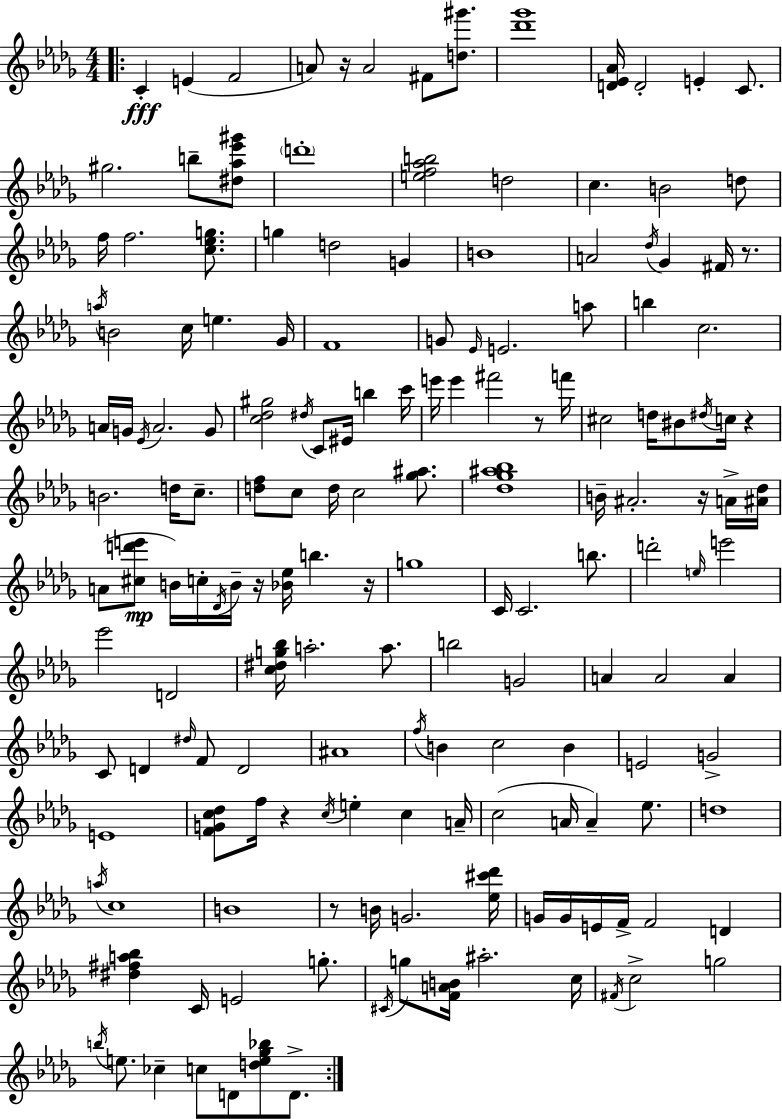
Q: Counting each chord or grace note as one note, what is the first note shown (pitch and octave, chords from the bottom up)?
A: C4